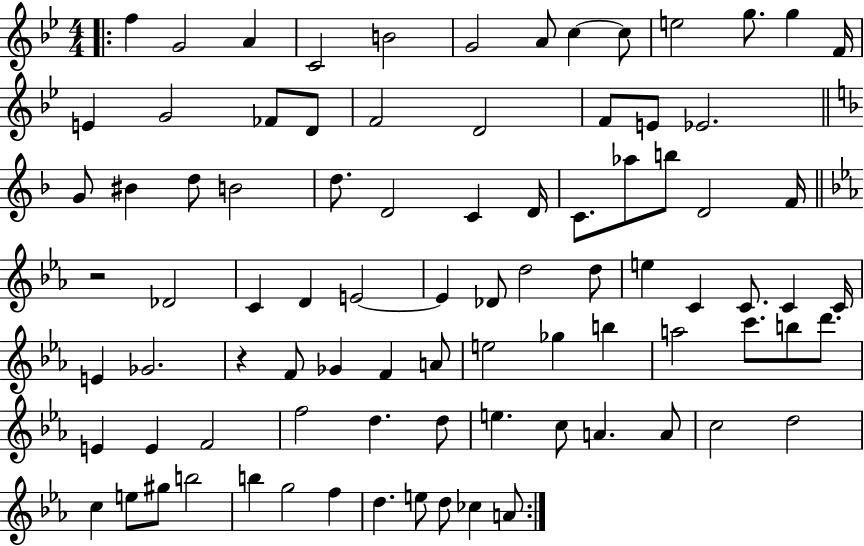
{
  \clef treble
  \numericTimeSignature
  \time 4/4
  \key bes \major
  \repeat volta 2 { \bar ".|:" f''4 g'2 a'4 | c'2 b'2 | g'2 a'8 c''4~ c''8 | e''2 g''8. g''4 f'16 | \break e'4 g'2 fes'8 d'8 | f'2 d'2 | f'8 e'8 ees'2. | \bar "||" \break \key f \major g'8 bis'4 d''8 b'2 | d''8. d'2 c'4 d'16 | c'8. aes''8 b''8 d'2 f'16 | \bar "||" \break \key c \minor r2 des'2 | c'4 d'4 e'2~ | e'4 des'8 d''2 d''8 | e''4 c'4 c'8. c'4 c'16 | \break e'4 ges'2. | r4 f'8 ges'4 f'4 a'8 | e''2 ges''4 b''4 | a''2 c'''8. b''8 d'''8. | \break e'4 e'4 f'2 | f''2 d''4. d''8 | e''4. c''8 a'4. a'8 | c''2 d''2 | \break c''4 e''8 gis''8 b''2 | b''4 g''2 f''4 | d''4. e''8 d''8 ces''4 a'8 | }
}